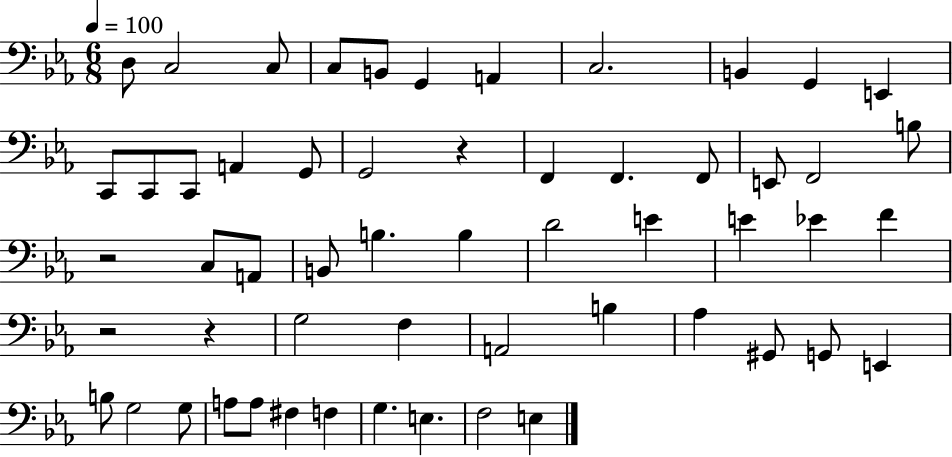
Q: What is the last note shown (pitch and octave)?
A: E3